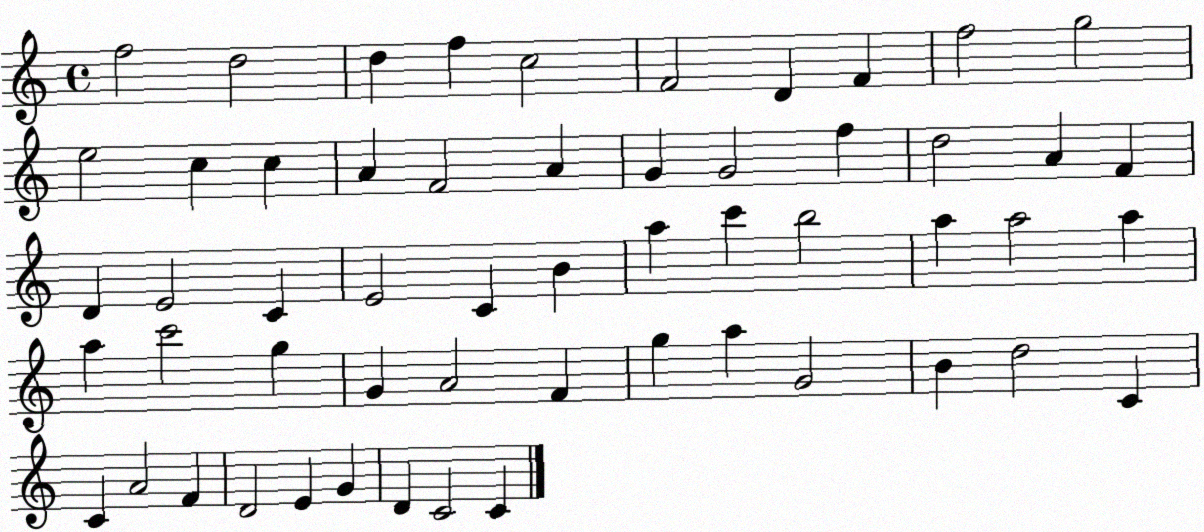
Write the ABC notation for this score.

X:1
T:
M:C
L:1/8
K:C
f4 d4 | d2 f2 c4 | F4 D2 F2 | f4 g4 |
e4 c2 c2 | A2 F4 A2 | G2 G4 f2 | d4 A2 F2 |
D2 E4 C2 | E4 C2 B2 | a2 c'2 b4 | a2 a4 a2 |
a2 c'4 g2 | G2 A4 F2 | g2 a2 G4 | B2 d4 C2 |
C2 A4 F2 | D4 E2 G2 | D2 C4 C2 |]